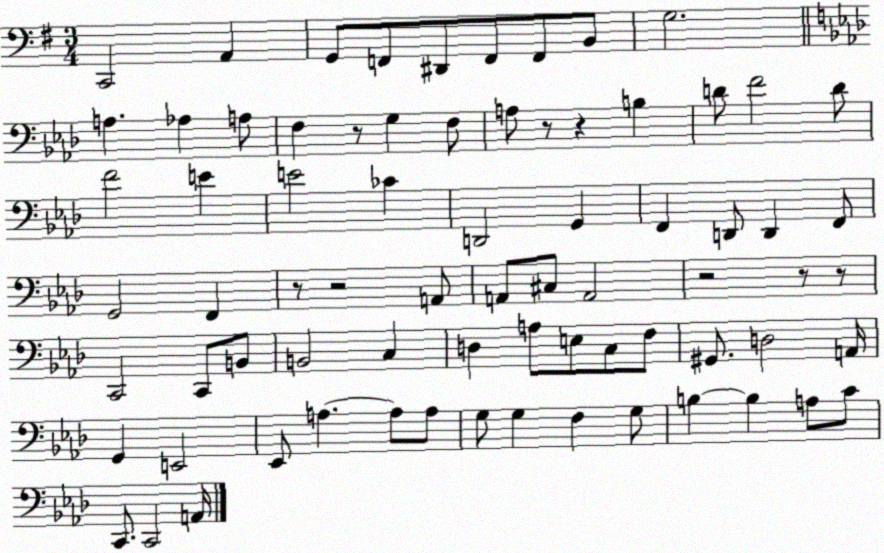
X:1
T:
M:3/4
L:1/8
K:G clef=bass
C,,4 A,,2 | G,, =F,, ^D,, =F,, =F,, B,, | G,6 ||
K:Ab clef=bass
=A,3 _A,2 =A, | F,2 z G,2 F, | =A, z z2 =B,2 | =D F4 =D |
F4 =E2 | =E4 _C2 | =D,,4 G,,2 | F,,2 =D,, =D,,2 F,, |
G,,4 F,,2 | z z4 =A,, | =A,, ^C, =A,,4 | z4 z z |
C,,4 C,, =B,, | =B,,4 C,2 | =D,2 =A, =E, C, F, | ^G,,3/2 =D,4 =A,,/2 |
G,,2 =E,,4 | E,, =A,3- =A, =A, | G, G,2 F,2 G, | =B,2- =B,2 =A, C |
C,,3/2 C,,4 =A,,/2 |]